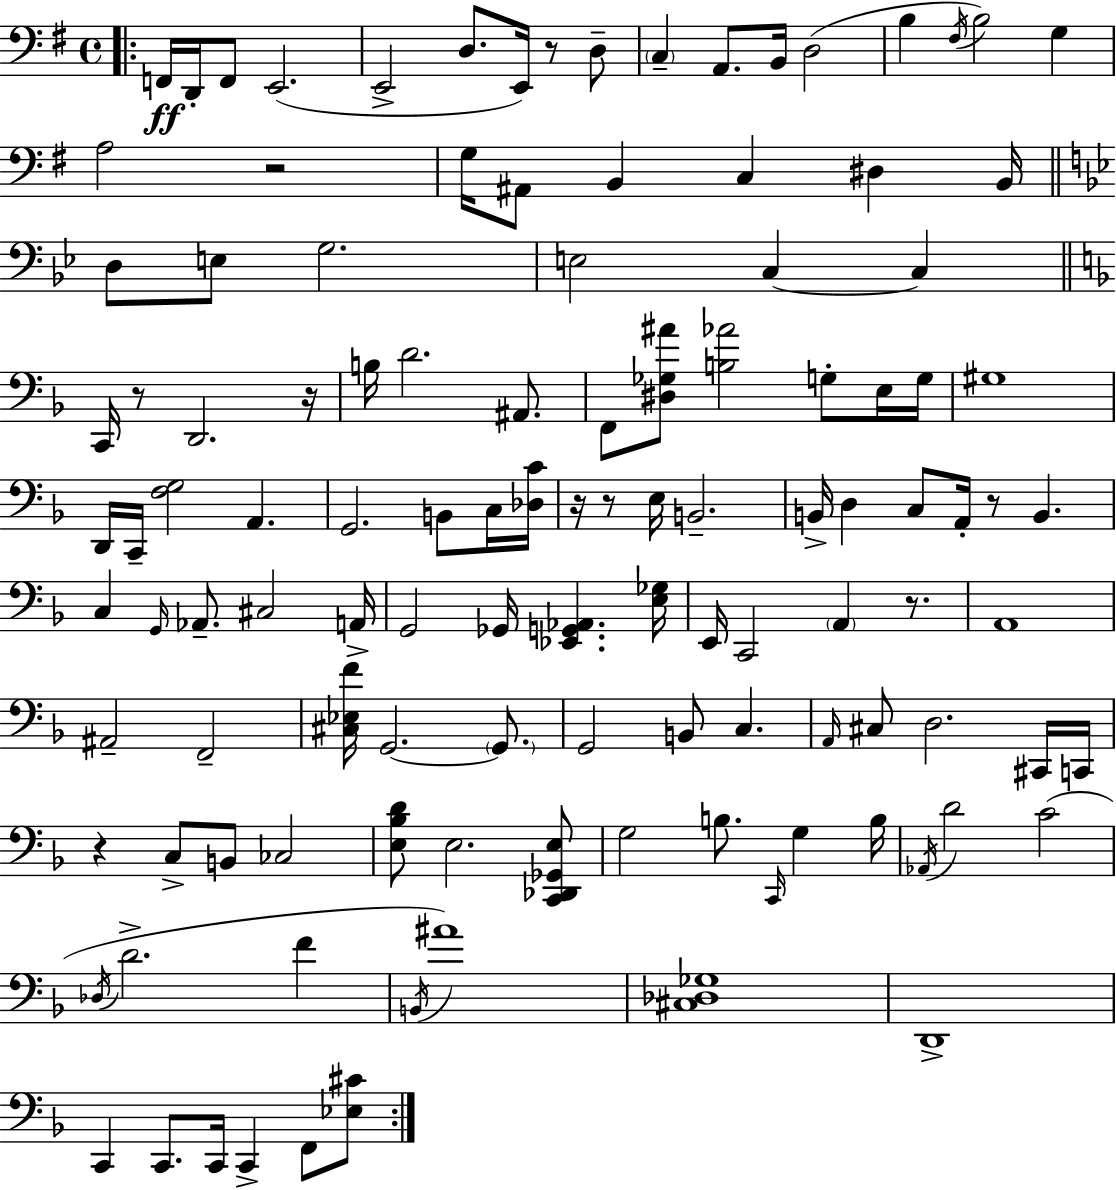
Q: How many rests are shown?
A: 9